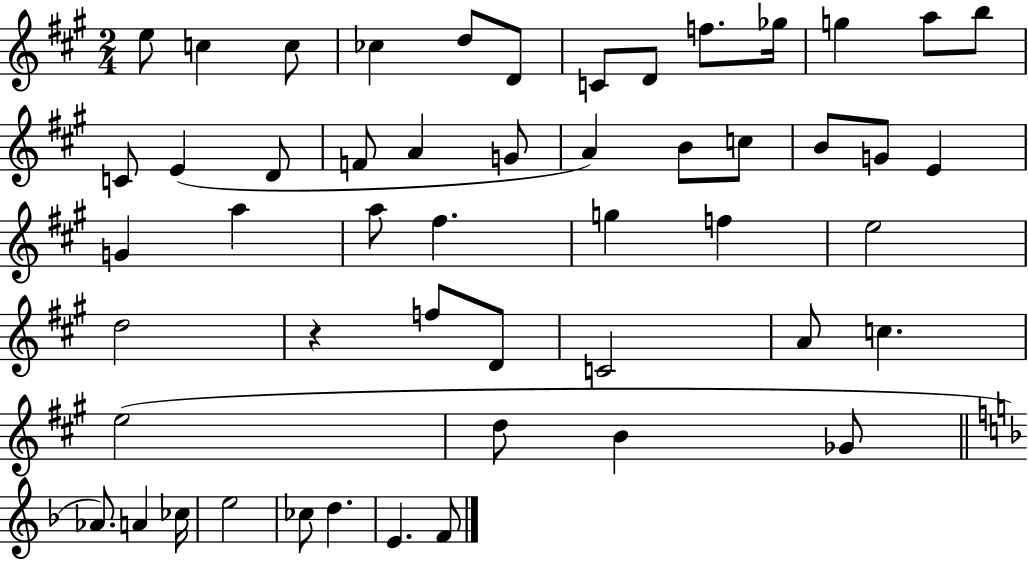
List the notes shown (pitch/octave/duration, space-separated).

E5/e C5/q C5/e Cb5/q D5/e D4/e C4/e D4/e F5/e. Gb5/s G5/q A5/e B5/e C4/e E4/q D4/e F4/e A4/q G4/e A4/q B4/e C5/e B4/e G4/e E4/q G4/q A5/q A5/e F#5/q. G5/q F5/q E5/h D5/h R/q F5/e D4/e C4/h A4/e C5/q. E5/h D5/e B4/q Gb4/e Ab4/e. A4/q Cb5/s E5/h Cb5/e D5/q. E4/q. F4/e